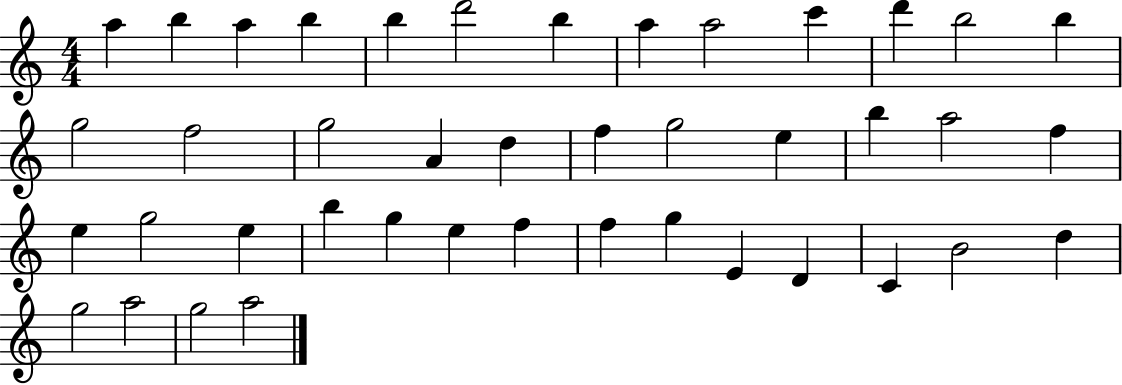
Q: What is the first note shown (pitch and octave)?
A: A5